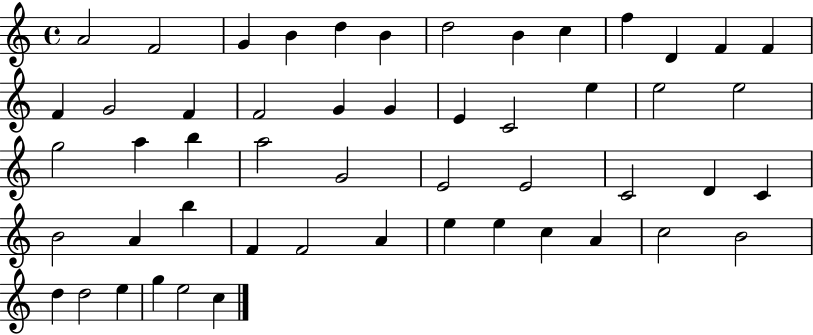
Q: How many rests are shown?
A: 0